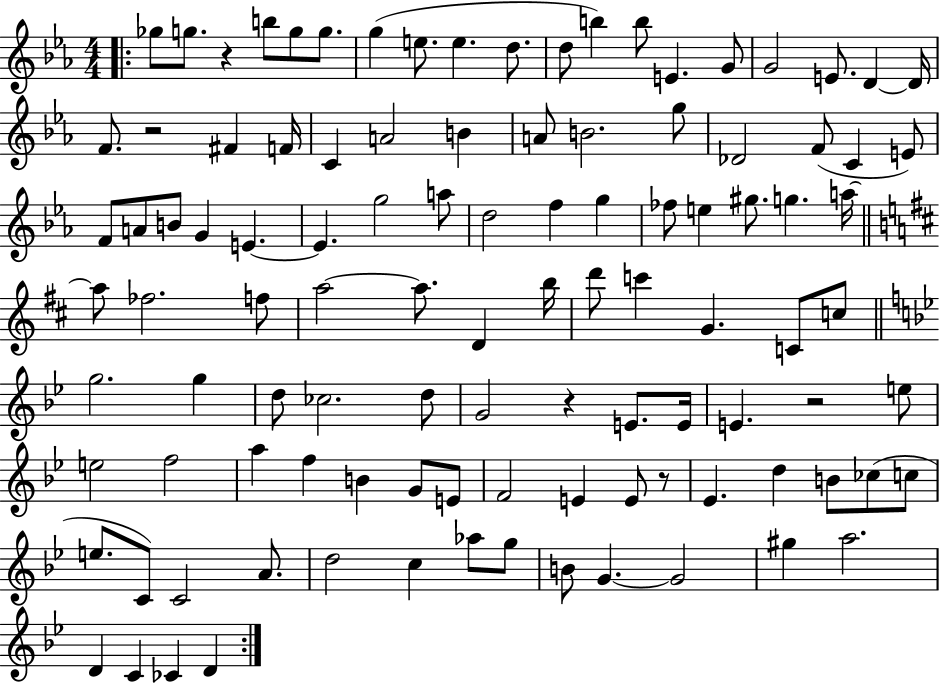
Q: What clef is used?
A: treble